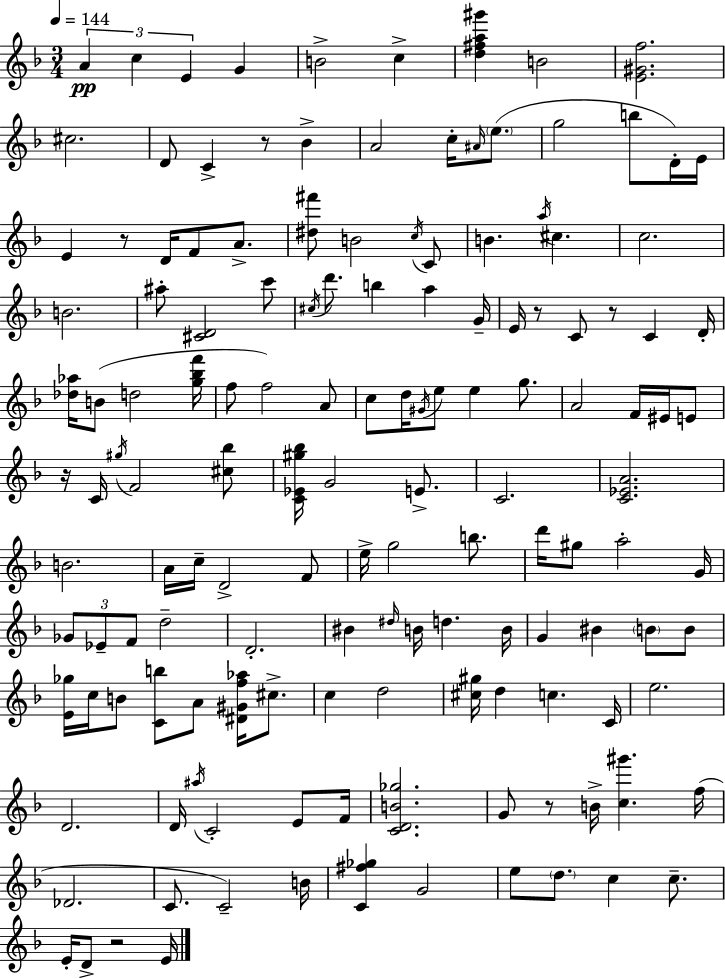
X:1
T:
M:3/4
L:1/8
Q:1/4=144
K:Dm
(3!pp!A2 c2 E2 G2 | !accent!=B4 !accent!c2 | [d^fa^g']2 =B4 | [E^Gf]6 |
^c6 | D !accent!C2 z !accent!B2 | A4 .c/2 {^A/2} (e3/2 | g4 =b .D/2) E/2 |
E2 z D/2 F !accent!A3/2 | [^d^f'] =B4 {/c/2} C | =B3 {/a/2} ^c3 | c6 |
=B6 | .^a [^CD]4 =c' | {/^c/2} d'3/2 =b2 a2 !tenuto!G/2 | E/2 z C z C2 .D/2 |
[_d_a]/2 (=B =d4 [g_bf']/2 | f f4) A | c d/2 {/^G/2} e e2 =g3/2 | A4 F/2 ^E/2 =E |
z/2 C/2 {/^g/2} F4 [^cb] | [C_E^gb]/2 =G4 !accent!=E3/2 | C6 | [C_EA]6 |
=B6 | A/2 !tenuto!c/2 !accent!D4 F | !accent!e/2 g4 =b3/2 | d'/2 ^g .a4 =G/2 |
(3_G !tenuto!_E F !tenuto!d4 | .D6 | ^B2 {^d/2} =B/2 =d3 =B/2 | G2 ^B2 =B =B |
[E_g]/2 c/2 =B [C=b] A [^D^Gf_a]/2 !accent!^c3/2 | c2 d4 | [^c^g]/2 d2 =c3 =C/2 | e6 |
D6 | D/2 {/^a/2} .C4 E F/2 | [CD=B_g]6 | G z !accent!=B/2 [c^g']3 (f/2 |
_D6 | C3/2 !tenuto!C4) =B/2 | [C^f_g]2 =G4 | e d3/2 c2 !tenuto!c3/2 |
.E/2 !accent!D z4 E/2 |]